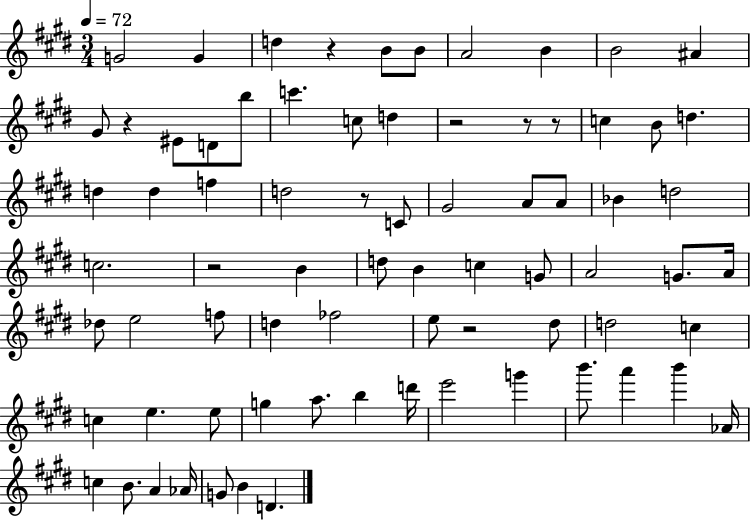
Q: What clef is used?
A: treble